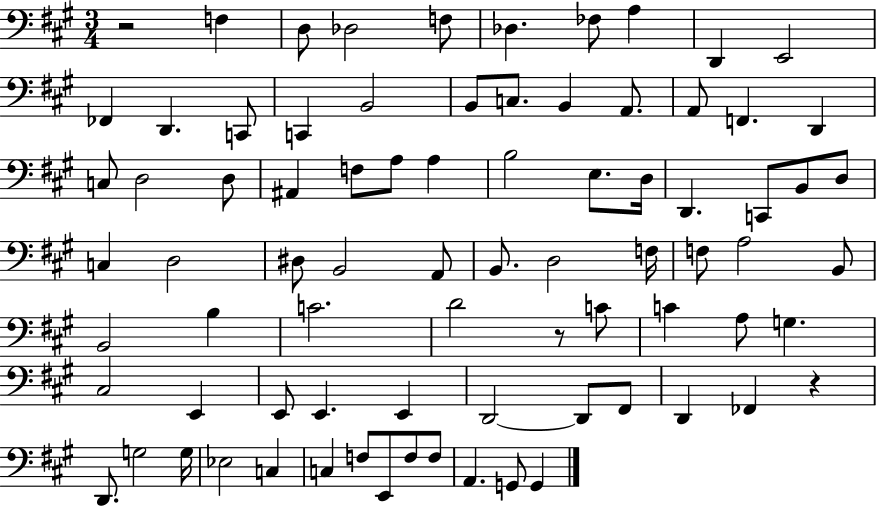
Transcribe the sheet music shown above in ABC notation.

X:1
T:
M:3/4
L:1/8
K:A clef=bass
z4 =F,2 | D, _D,4 =F, | _D,3 _F, A,2 | D,,2 E,,4 |
_F,,2 D,,3 =C,, | =C,,2 B,,4 | B,, =C,3/2 B,,2 A,,3/2 | A,, =F,,3 D,,2 |
=C, D,4 D, | ^A,,2 =F, =A, =A,2 | B,4 E,3/2 D,/2 | D,,3 =C,, B,, D, |
=C,2 D,4 | ^D, B,,4 A,, | B,,3/2 D,4 =F,/2 | =F, A,4 B,, |
B,,4 B,2 | =C6 | D4 z =C | =C2 A, =G,3 |
C,4 E,,2 | E,, E,,3 E,,2 | D,,4- D,, F,, | D,,2 _F,,2 z2 |
D,,3/2 =G,4 =G,/2 | _E,4 =C,2 | =C,2 =F, E,, =F, =F, | A,,3 =G,, =G,,2 |]